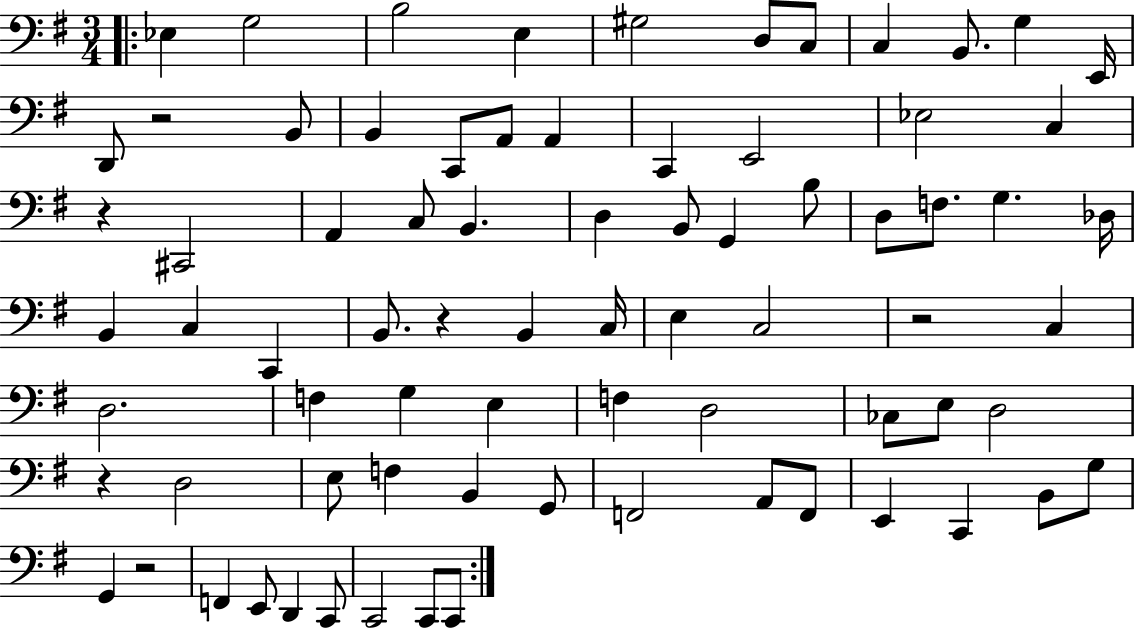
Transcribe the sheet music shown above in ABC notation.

X:1
T:
M:3/4
L:1/8
K:G clef=bass
|: _E,2 G,4 | B,4 E,2 | ^G,4 D, C, | C,2 B,,3/2 G,2 E,,/2 |
D,, z4 B,, | B,,2 C,, A,, A,,2 | C,,2 E,,4 | _E,4 C,2 |
z2 ^C,,4 | A,,2 C, B,,3 | D,2 B,, G,,2 B, | D, =F,3/2 G,3 _D,/2 |
B,,2 C,2 C,,2 | B,,3/2 z2 B,,2 C,/2 | E,2 C,4 | z4 C,2 |
D,6 | =F,2 G,2 E,2 | =F,2 D,4 | _C, E, D,4 |
z2 D,4 | E, =F,2 B,,2 G,, | =F,,4 A,, =F,, | E,,2 C,,2 B,, G, |
G,,2 z4 | =F,,2 E,, D,,2 C,, | C,,4 C,, C,, :|